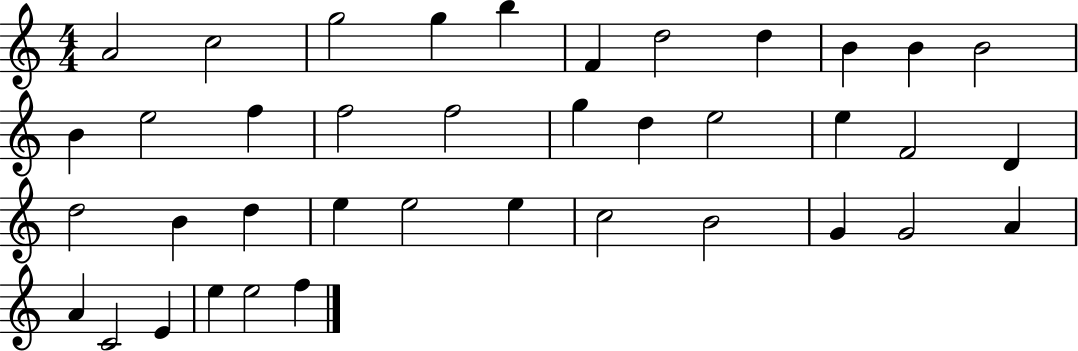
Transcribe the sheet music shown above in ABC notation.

X:1
T:
M:4/4
L:1/8
K:C
A4 c4 | g4 g2 b2 | F2 d4 d2 | B2 B2 B4 |
B2 e4 f2 | f4 f4 | g2 d2 e4 | e2 F4 D2 |
d4 B2 d2 | e2 e4 e2 | c4 B4 | G2 G4 A2 |
A2 C4 E2 | e2 e4 f2 |]